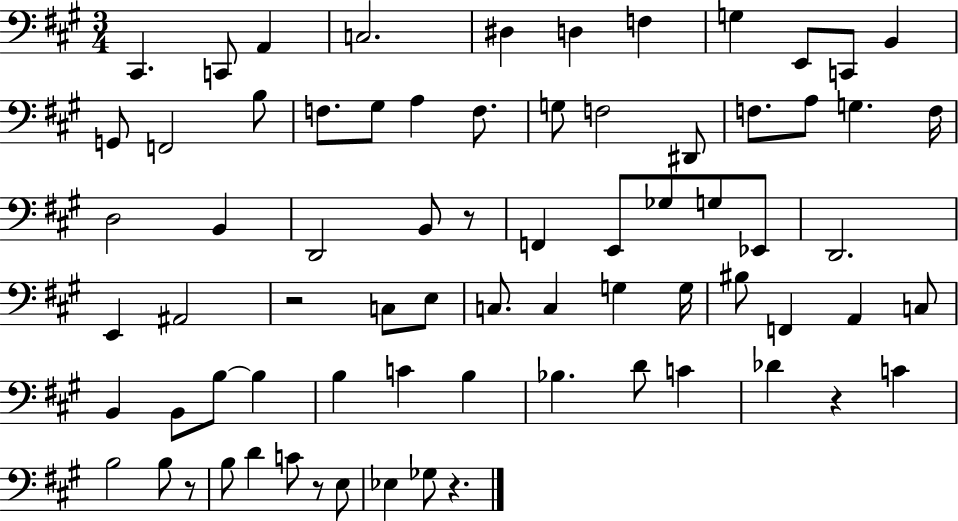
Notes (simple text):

C#2/q. C2/e A2/q C3/h. D#3/q D3/q F3/q G3/q E2/e C2/e B2/q G2/e F2/h B3/e F3/e. G#3/e A3/q F3/e. G3/e F3/h D#2/e F3/e. A3/e G3/q. F3/s D3/h B2/q D2/h B2/e R/e F2/q E2/e Gb3/e G3/e Eb2/e D2/h. E2/q A#2/h R/h C3/e E3/e C3/e. C3/q G3/q G3/s B#3/e F2/q A2/q C3/e B2/q B2/e B3/e B3/q B3/q C4/q B3/q Bb3/q. D4/e C4/q Db4/q R/q C4/q B3/h B3/e R/e B3/e D4/q C4/e R/e E3/e Eb3/q Gb3/e R/q.